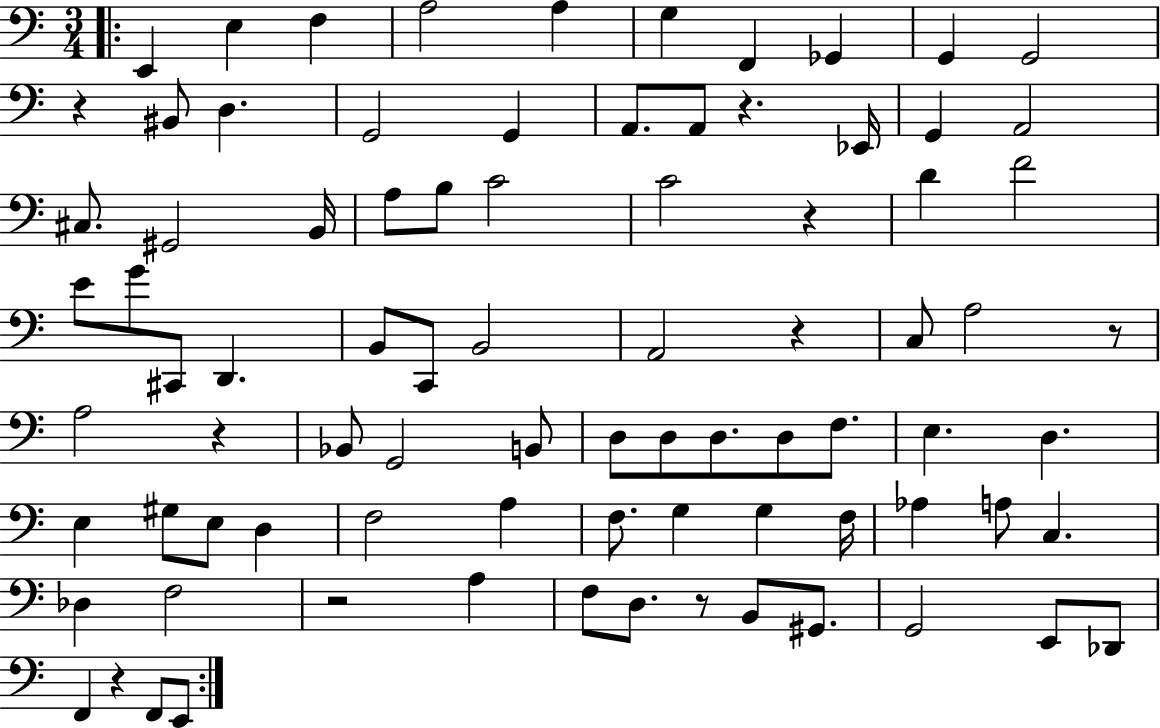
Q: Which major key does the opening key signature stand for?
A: C major